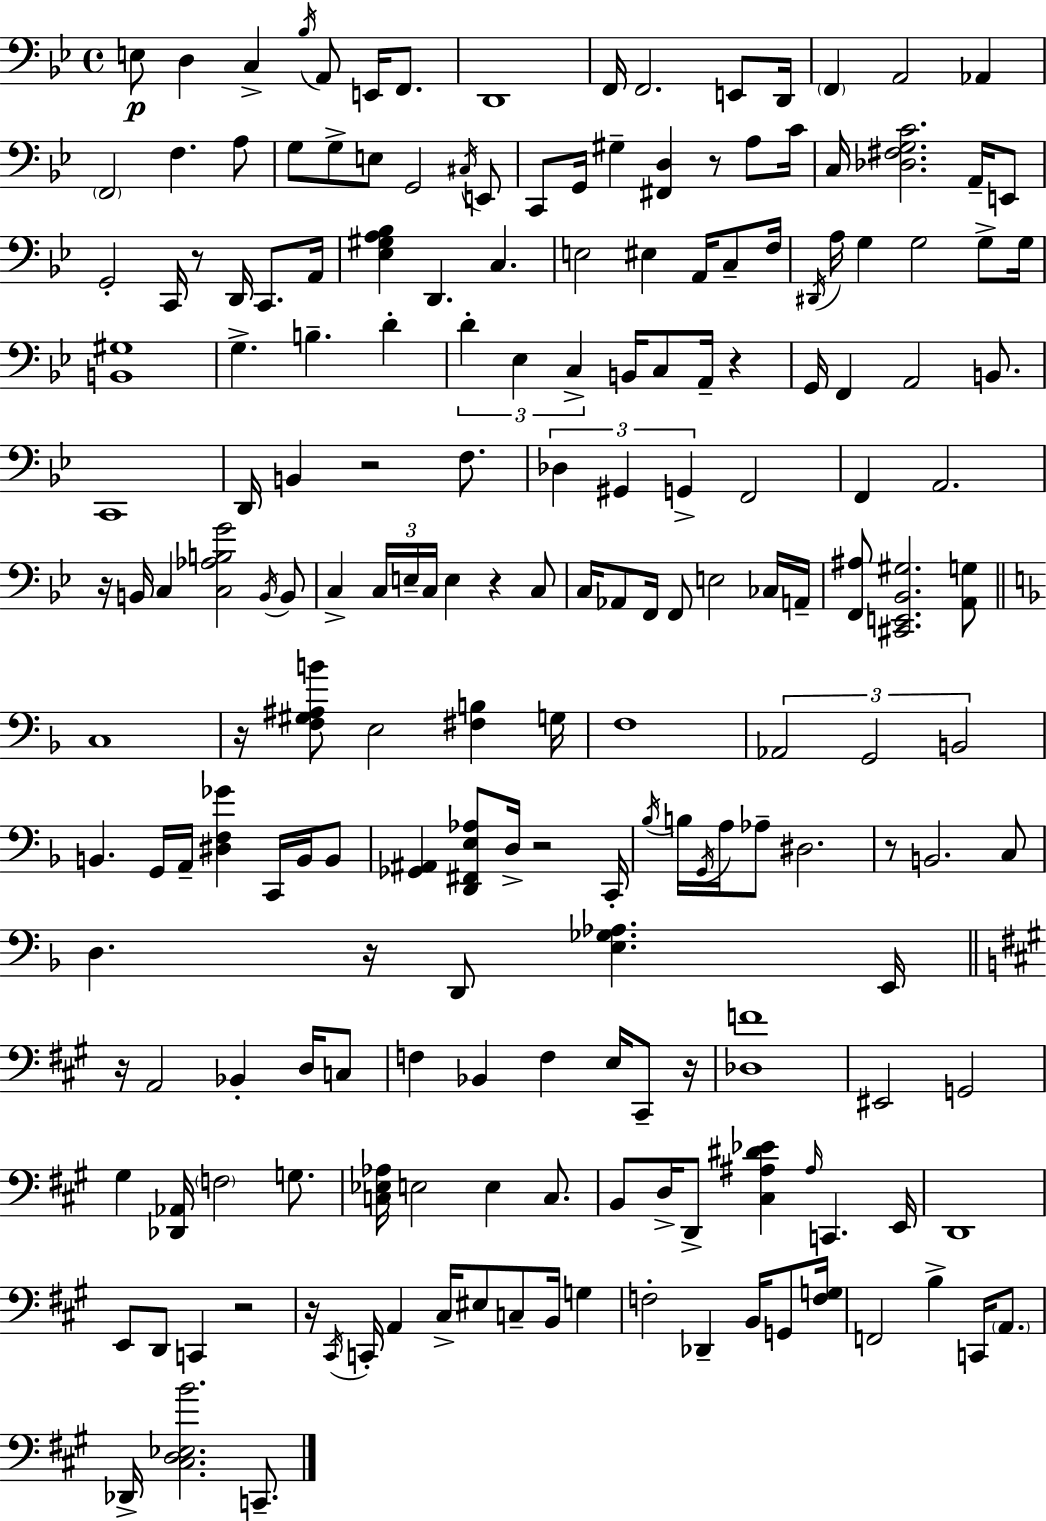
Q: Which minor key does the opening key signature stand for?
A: G minor